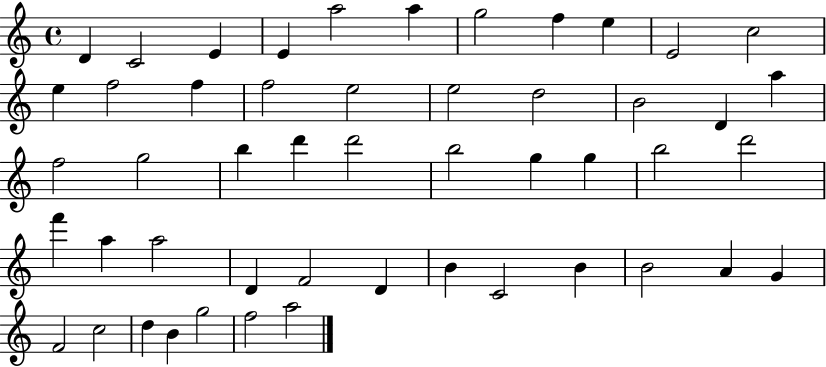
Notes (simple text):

D4/q C4/h E4/q E4/q A5/h A5/q G5/h F5/q E5/q E4/h C5/h E5/q F5/h F5/q F5/h E5/h E5/h D5/h B4/h D4/q A5/q F5/h G5/h B5/q D6/q D6/h B5/h G5/q G5/q B5/h D6/h F6/q A5/q A5/h D4/q F4/h D4/q B4/q C4/h B4/q B4/h A4/q G4/q F4/h C5/h D5/q B4/q G5/h F5/h A5/h